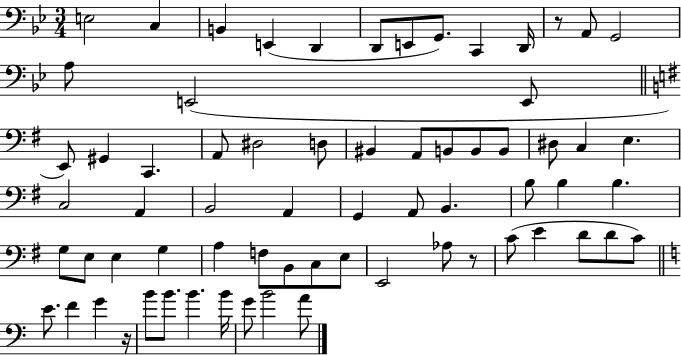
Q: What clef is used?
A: bass